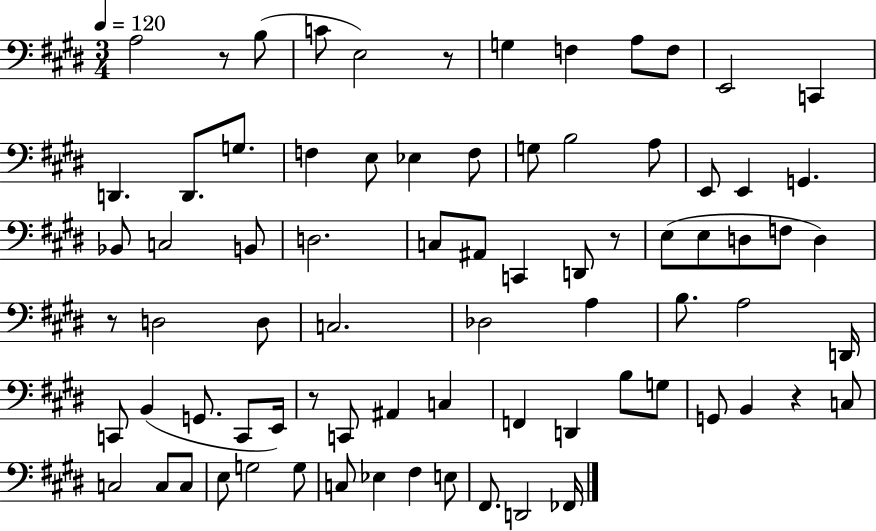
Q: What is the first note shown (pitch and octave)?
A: A3